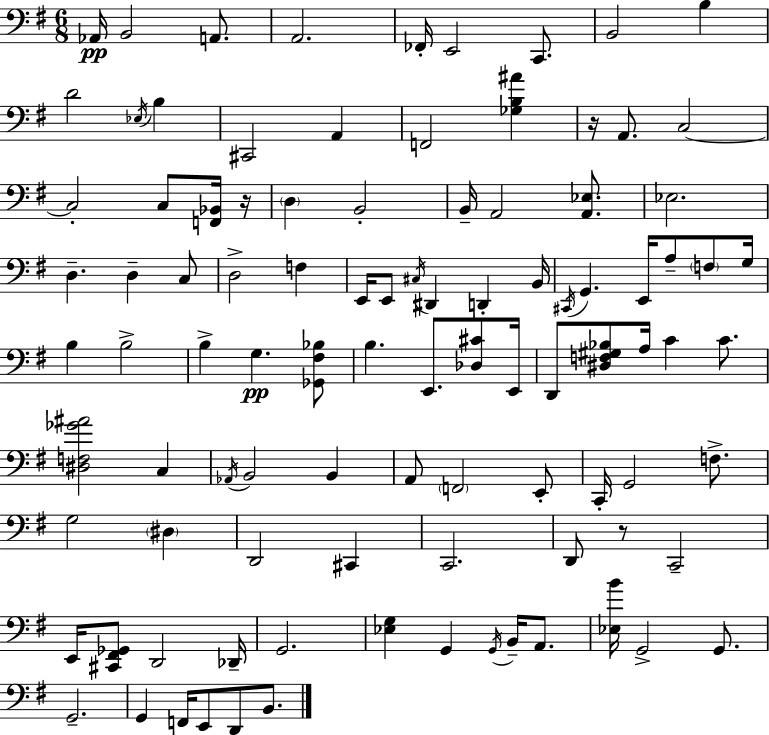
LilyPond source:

{
  \clef bass
  \numericTimeSignature
  \time 6/8
  \key g \major
  aes,16\pp b,2 a,8. | a,2. | fes,16-. e,2 c,8. | b,2 b4 | \break d'2 \acciaccatura { ees16 } b4 | cis,2 a,4 | f,2 <ges b ais'>4 | r16 a,8. c2~ | \break c2-. c8 <f, bes,>16 r16 | \parenthesize d4 b,2-. | b,16-- a,2 <a, ees>8. | ees2. | \break d4.-- d4-- c8 | d2-> f4 | e,16 e,8 \acciaccatura { cis16 } dis,4 d,4-. b,16 | \acciaccatura { cis,16 } g,4. e,16 a8-- \parenthesize f8 g16 | \break b4 b2-> | b4-> g4.\pp <ges, fis bes>8 | b4. e,8. <des cis'>8 e,16 | d,8 <dis f gis bes>8 a16 c'4 c'8. | \break <dis f ges' ais'>2 c4 | \acciaccatura { aes,16 } b,2 b,4 | a,8 \parenthesize f,2 e,8-. | c,16-. g,2 f8.-> | \break g2 \parenthesize dis4 | d,2 cis,4 | c,2. | d,8 r8 c,2-- | \break e,16 <cis, fis, ges,>8 d,2 des,16-- | g,2. | <ees g>4 g,4 \acciaccatura { g,16 } b,16-- a,8. | <ees b'>16 g,2-> g,8. | \break g,2.-- | g,4 f,16 e,8 d,8 b,8. | \bar "|."
}